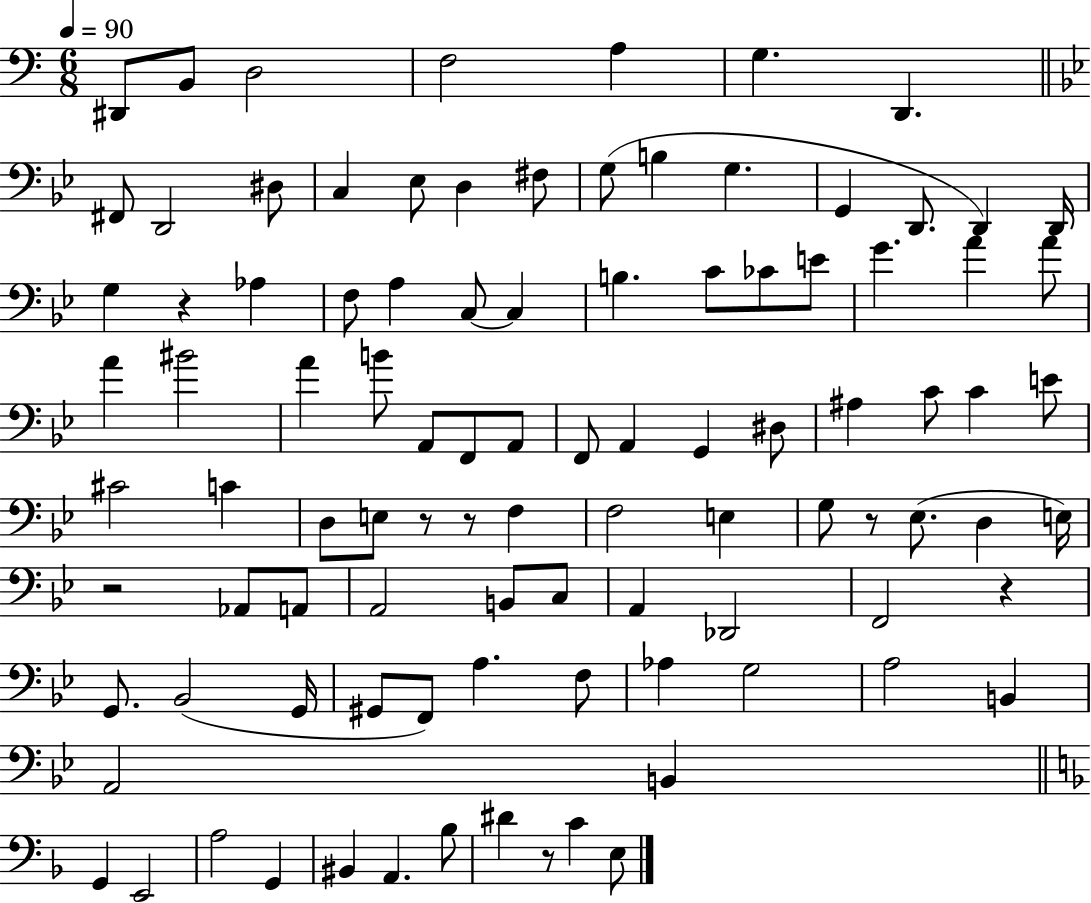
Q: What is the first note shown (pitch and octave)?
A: D#2